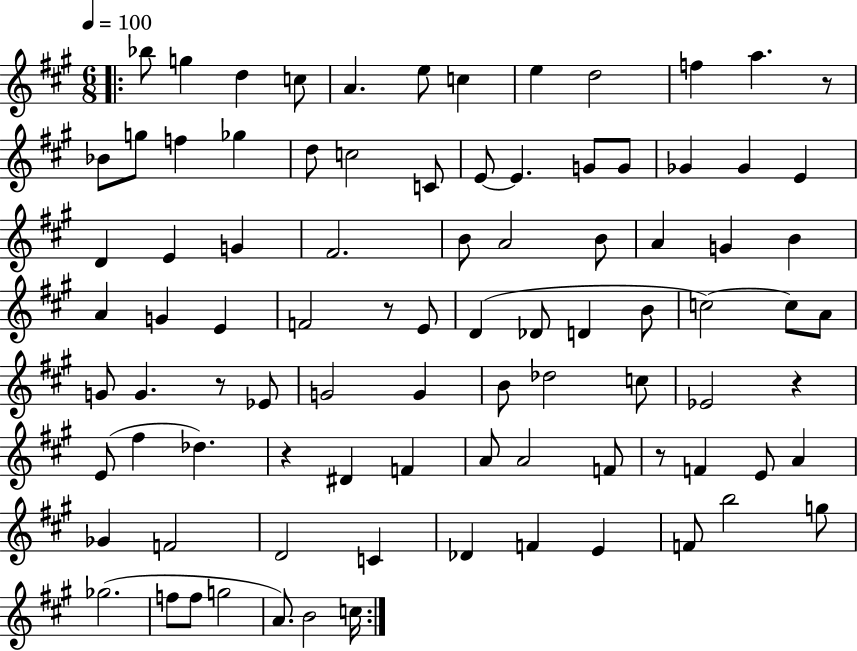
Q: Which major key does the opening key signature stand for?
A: A major